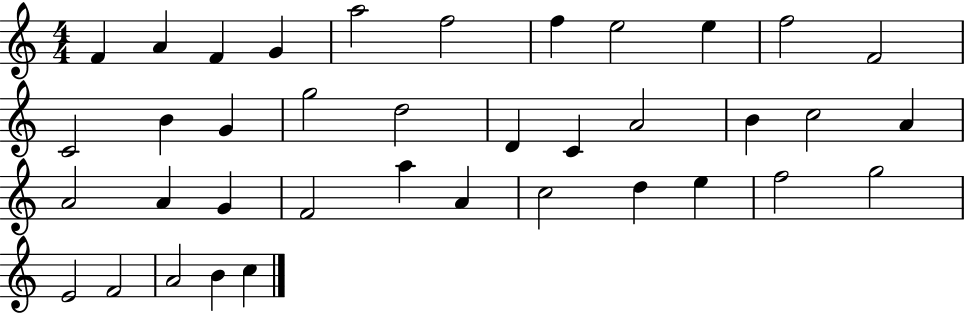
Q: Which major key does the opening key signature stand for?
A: C major